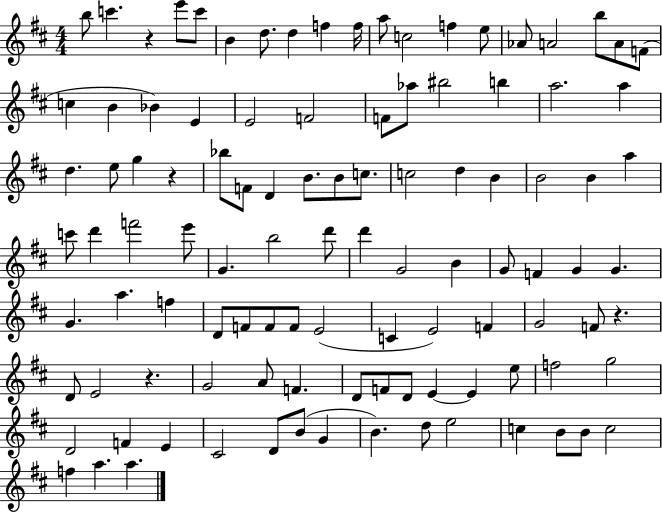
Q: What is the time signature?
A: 4/4